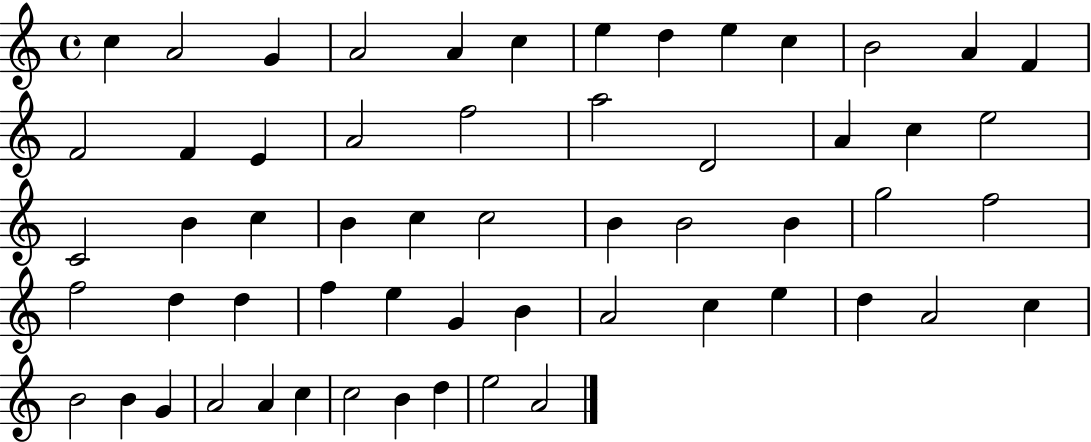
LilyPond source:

{
  \clef treble
  \time 4/4
  \defaultTimeSignature
  \key c \major
  c''4 a'2 g'4 | a'2 a'4 c''4 | e''4 d''4 e''4 c''4 | b'2 a'4 f'4 | \break f'2 f'4 e'4 | a'2 f''2 | a''2 d'2 | a'4 c''4 e''2 | \break c'2 b'4 c''4 | b'4 c''4 c''2 | b'4 b'2 b'4 | g''2 f''2 | \break f''2 d''4 d''4 | f''4 e''4 g'4 b'4 | a'2 c''4 e''4 | d''4 a'2 c''4 | \break b'2 b'4 g'4 | a'2 a'4 c''4 | c''2 b'4 d''4 | e''2 a'2 | \break \bar "|."
}